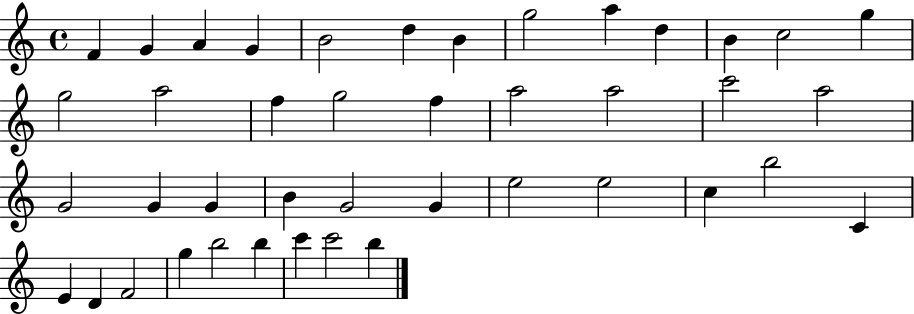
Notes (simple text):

F4/q G4/q A4/q G4/q B4/h D5/q B4/q G5/h A5/q D5/q B4/q C5/h G5/q G5/h A5/h F5/q G5/h F5/q A5/h A5/h C6/h A5/h G4/h G4/q G4/q B4/q G4/h G4/q E5/h E5/h C5/q B5/h C4/q E4/q D4/q F4/h G5/q B5/h B5/q C6/q C6/h B5/q